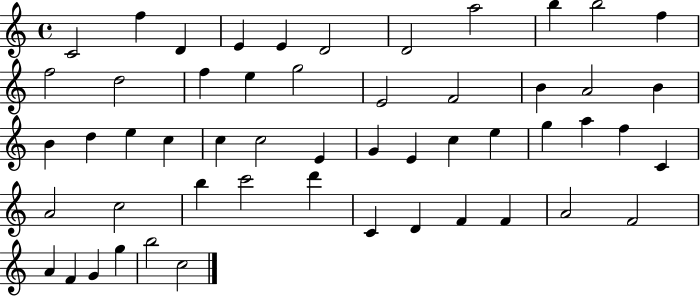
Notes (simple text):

C4/h F5/q D4/q E4/q E4/q D4/h D4/h A5/h B5/q B5/h F5/q F5/h D5/h F5/q E5/q G5/h E4/h F4/h B4/q A4/h B4/q B4/q D5/q E5/q C5/q C5/q C5/h E4/q G4/q E4/q C5/q E5/q G5/q A5/q F5/q C4/q A4/h C5/h B5/q C6/h D6/q C4/q D4/q F4/q F4/q A4/h F4/h A4/q F4/q G4/q G5/q B5/h C5/h